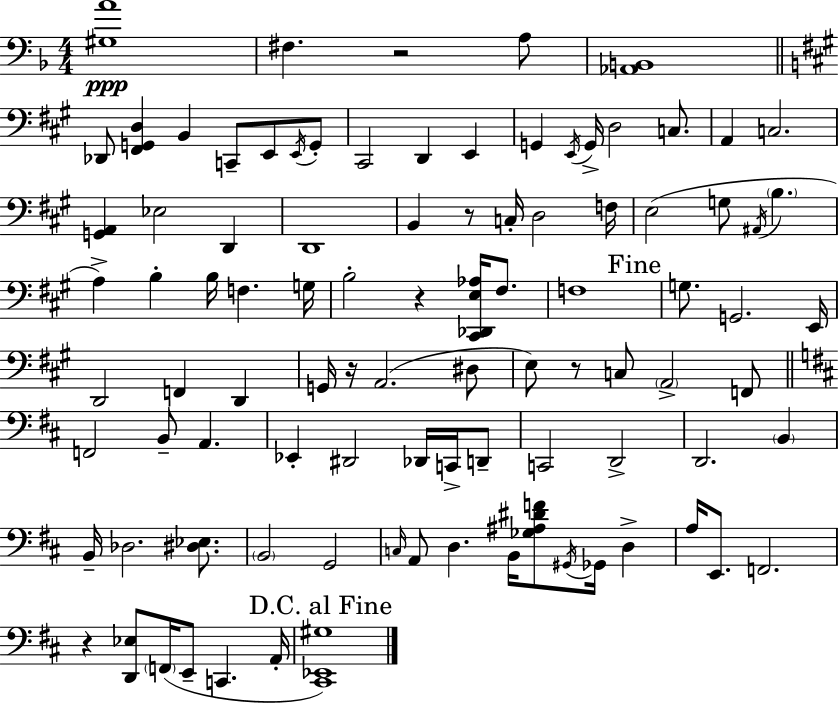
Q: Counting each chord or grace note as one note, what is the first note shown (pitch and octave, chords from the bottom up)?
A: [G#3,A4]